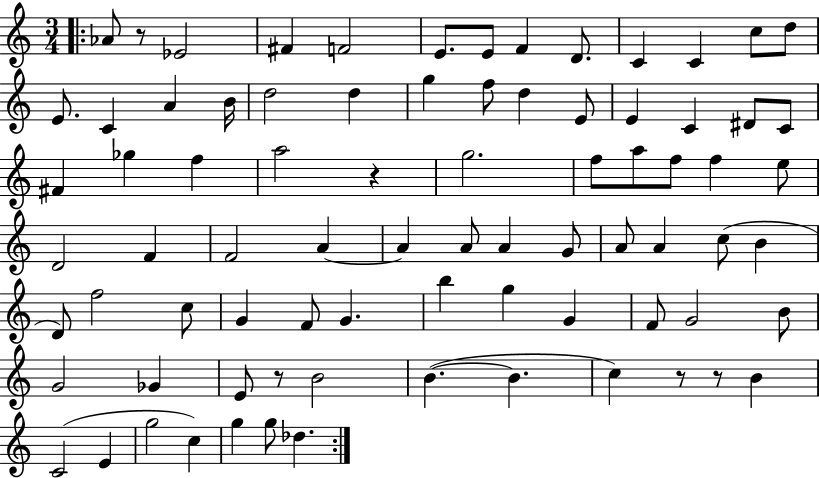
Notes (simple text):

Ab4/e R/e Eb4/h F#4/q F4/h E4/e. E4/e F4/q D4/e. C4/q C4/q C5/e D5/e E4/e. C4/q A4/q B4/s D5/h D5/q G5/q F5/e D5/q E4/e E4/q C4/q D#4/e C4/e F#4/q Gb5/q F5/q A5/h R/q G5/h. F5/e A5/e F5/e F5/q E5/e D4/h F4/q F4/h A4/q A4/q A4/e A4/q G4/e A4/e A4/q C5/e B4/q D4/e F5/h C5/e G4/q F4/e G4/q. B5/q G5/q G4/q F4/e G4/h B4/e G4/h Gb4/q E4/e R/e B4/h B4/q. B4/q. C5/q R/e R/e B4/q C4/h E4/q G5/h C5/q G5/q G5/e Db5/q.